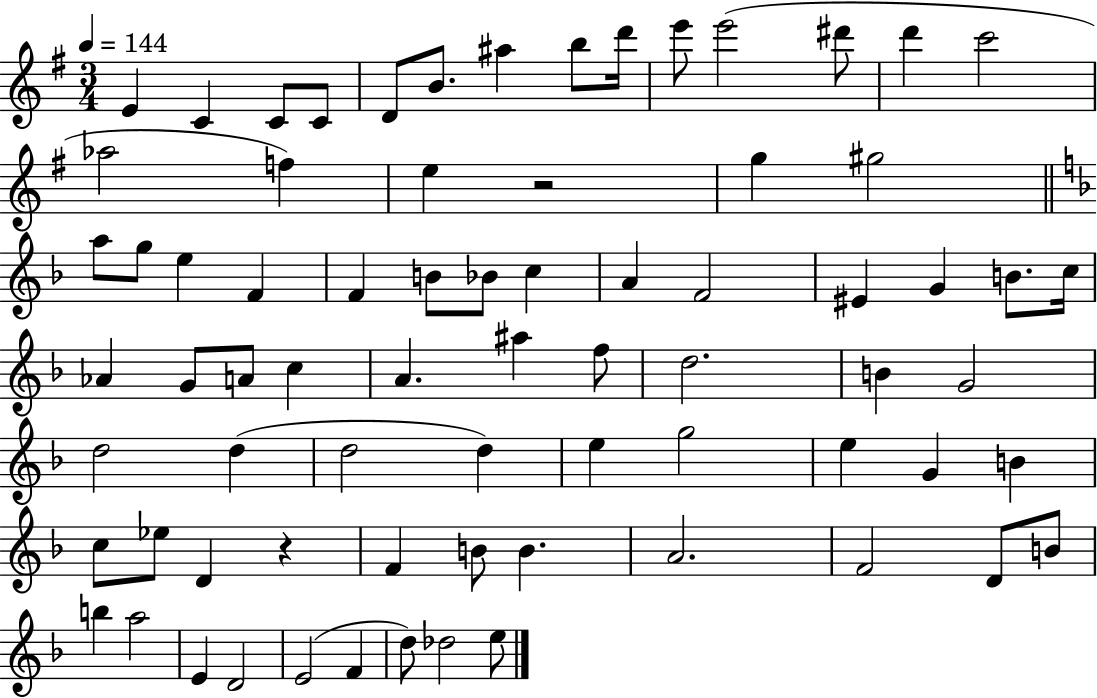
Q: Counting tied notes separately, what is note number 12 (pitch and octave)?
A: D#6